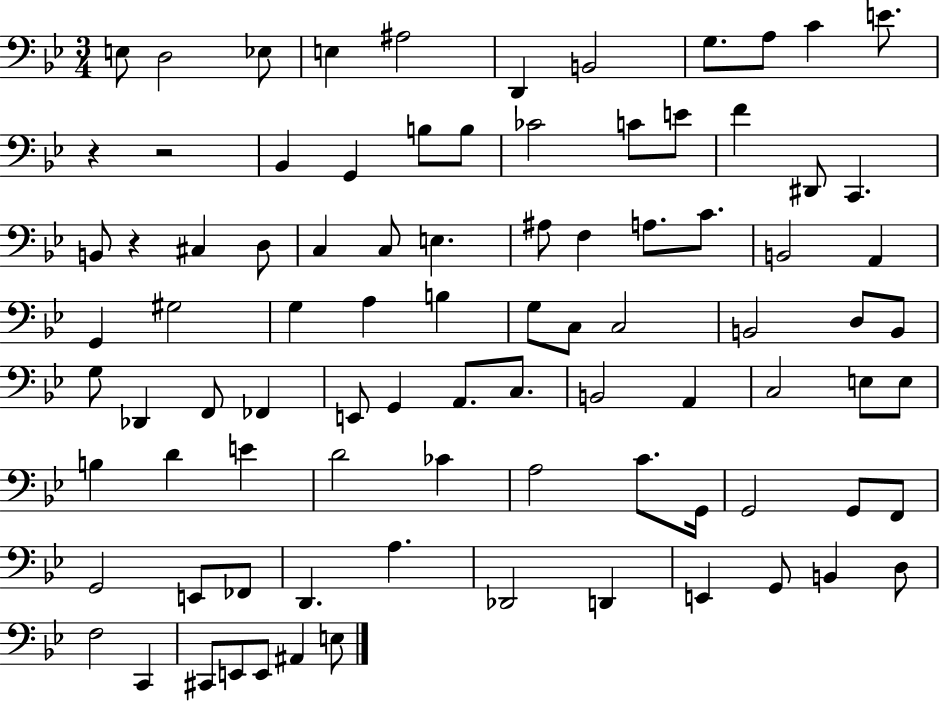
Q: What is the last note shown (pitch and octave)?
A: E3